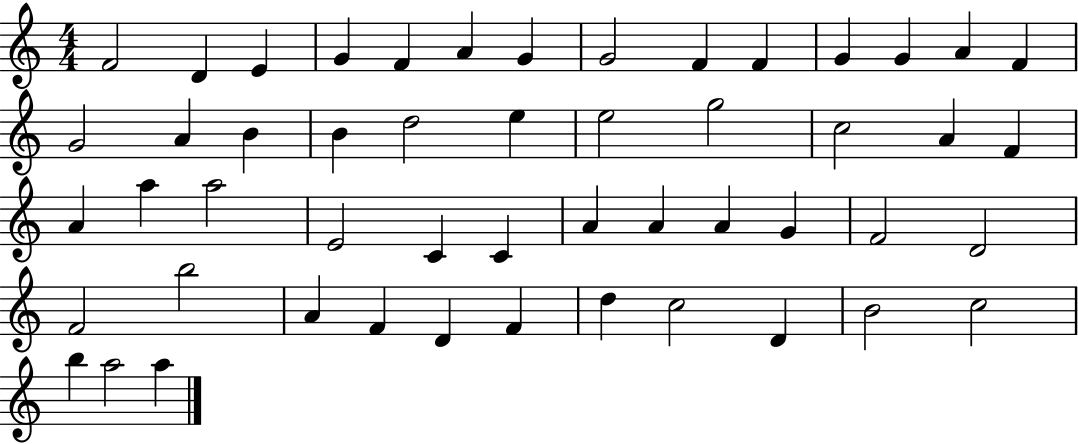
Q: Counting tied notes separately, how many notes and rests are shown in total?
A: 51